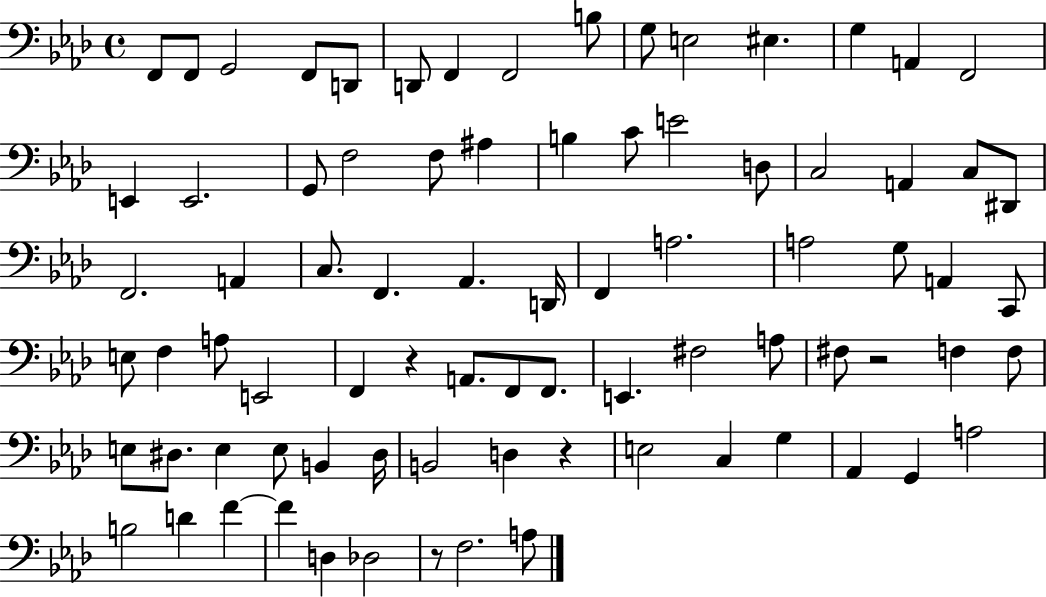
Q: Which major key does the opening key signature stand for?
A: Ab major